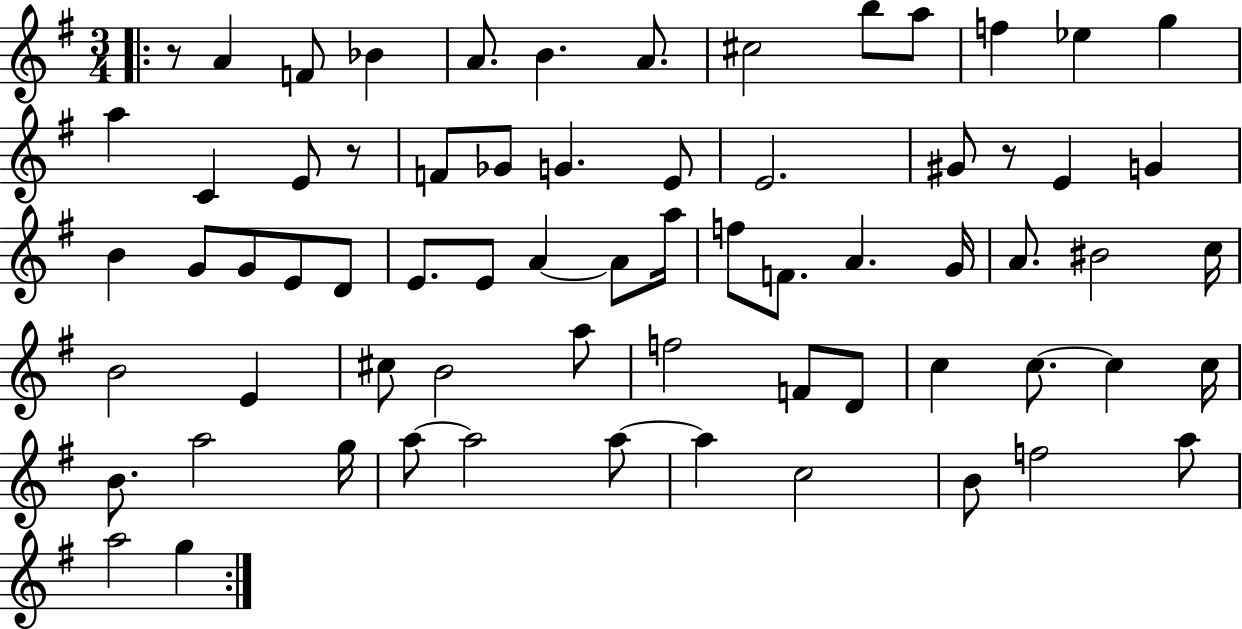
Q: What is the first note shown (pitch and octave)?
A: A4